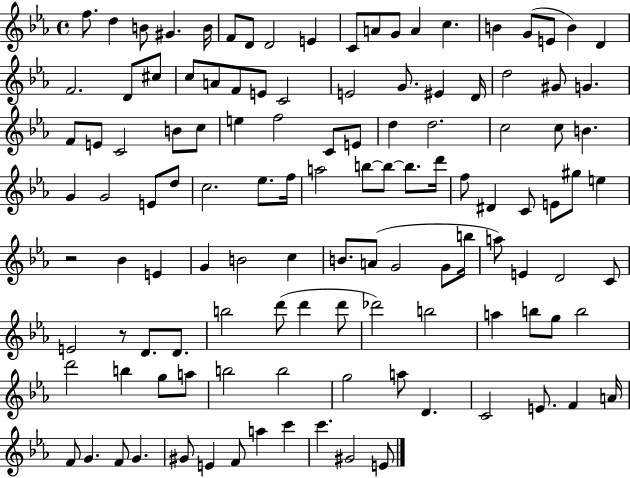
X:1
T:
M:C
L:1/8
K:Eb
f3/2 d2 =B ^G3 =B/2 | F D D4 =E2 | C =A G =A2 c3 | =B2 (G =E =B2) D2 |
F6 D ^c | c =A F =E C4 | =E4 G3/2 ^E2 D/2 | d4 ^G =G3 |
F =E C4 =B c | =e2 f4 C =E | d2 d6 | c4 c =B3 |
G2 G4 =E d | c6 e3/2 f/2 | =a4 =b- =b- =b3/2 d'/2 | f ^D2 C =E ^g =e2 |
z4 B2 =E2 | G2 =B4 c2 | =B3/2 (=A G4 G =b/2 | =a) =E2 D4 C |
=E4 z D3/2 D3/2 | =b4 (d' d'2 d' | _d'4) =b4 | =a2 =b g =b4 |
d'4 =b2 g =a | =b4 =b4 | g4 =a D3 | C4 =E3/2 F2 =A/2 |
F G3 F G3 | ^G =E2 F =a2 c'2 | c'3 ^G4 =E |]